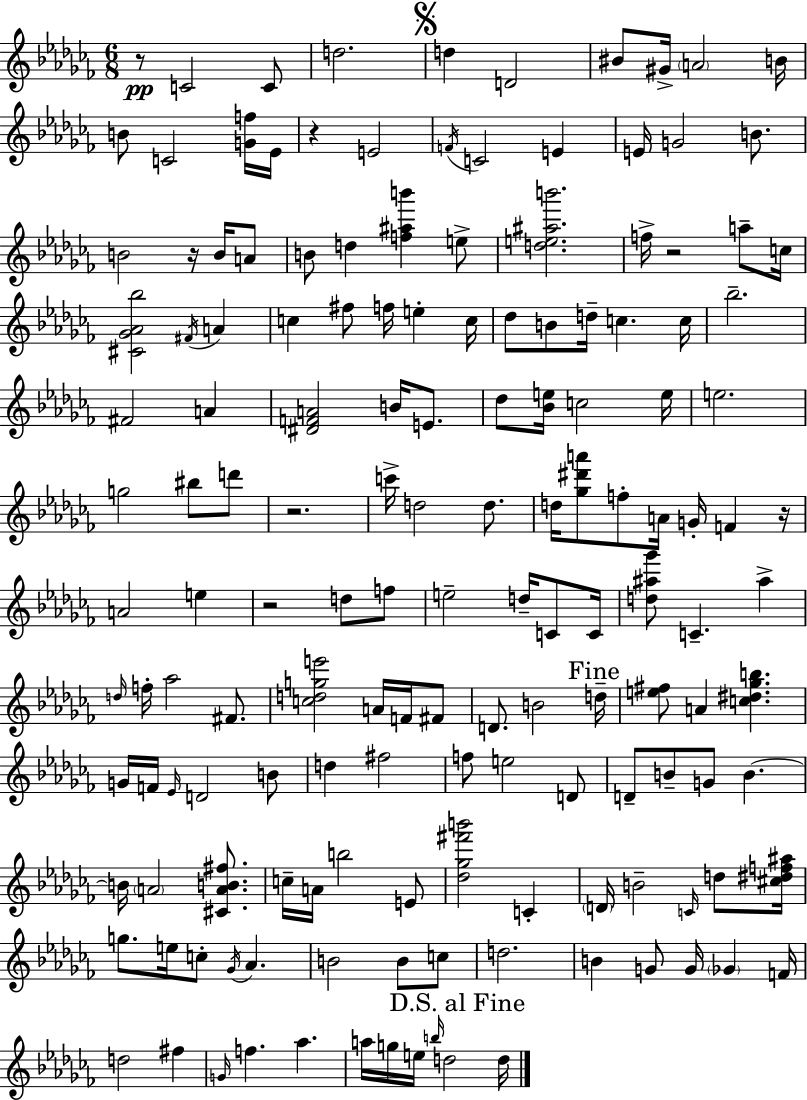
R/e C4/h C4/e D5/h. D5/q D4/h B#4/e G#4/s A4/h B4/s B4/e C4/h [G4,F5]/s Eb4/s R/q E4/h {F4/s} C4/h E4/q E4/s G4/h B4/e. B4/h R/s B4/s A4/e B4/e D5/q [F5,A#5,B6]/q E5/e [D5,E5,A#5,B6]/h. F5/s R/h A5/e C5/s [C#4,Gb4,Ab4,Bb5]/h {F#4/s} A4/q C5/q F#5/e F5/s E5/q C5/s Db5/e B4/e D5/s C5/q. C5/s Bb5/h. F#4/h A4/q [D#4,F4,A4]/h B4/s E4/e. Db5/e [Bb4,E5]/s C5/h E5/s E5/h. G5/h B#5/e D6/e R/h. C6/s D5/h D5/e. D5/s [Gb5,D#6,A6]/e F5/e A4/s G4/s F4/q R/s A4/h E5/q R/h D5/e F5/e E5/h D5/s C4/e C4/s [D5,A#5,Gb6]/e C4/q. A#5/q {D5/s} F5/s Ab5/h F#4/e. [C5,D5,G5,E6]/h A4/s F4/s F#4/e D4/e. B4/h D5/s [E5,F#5]/e A4/q [C5,D#5,Gb5,B5]/q. G4/s F4/s {Eb4/s} D4/h B4/e D5/q F#5/h F5/e E5/h D4/e D4/e B4/e G4/e B4/q. B4/s A4/h [C#4,A4,B4,F#5]/e. C5/s A4/s B5/h E4/e [Db5,Gb5,F#6,B6]/h C4/q D4/s B4/h {C4/s} D5/e [C#5,D#5,F5,A#5]/s G5/e. E5/s C5/e {Gb4/s} Ab4/q. B4/h B4/e C5/e D5/h. B4/q G4/e G4/s Gb4/q F4/s D5/h F#5/q {G4/s} F5/q. Ab5/q. A5/s G5/s E5/s {B5/s} D5/h D5/s